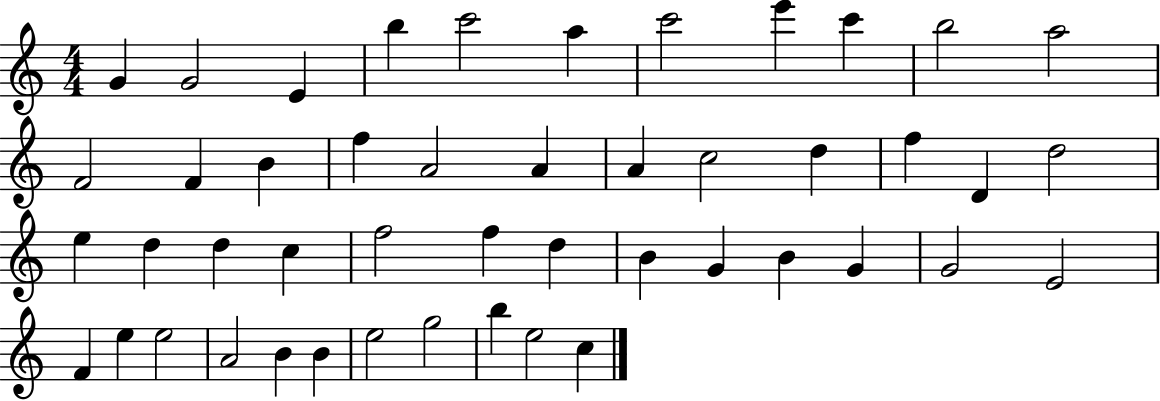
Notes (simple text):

G4/q G4/h E4/q B5/q C6/h A5/q C6/h E6/q C6/q B5/h A5/h F4/h F4/q B4/q F5/q A4/h A4/q A4/q C5/h D5/q F5/q D4/q D5/h E5/q D5/q D5/q C5/q F5/h F5/q D5/q B4/q G4/q B4/q G4/q G4/h E4/h F4/q E5/q E5/h A4/h B4/q B4/q E5/h G5/h B5/q E5/h C5/q